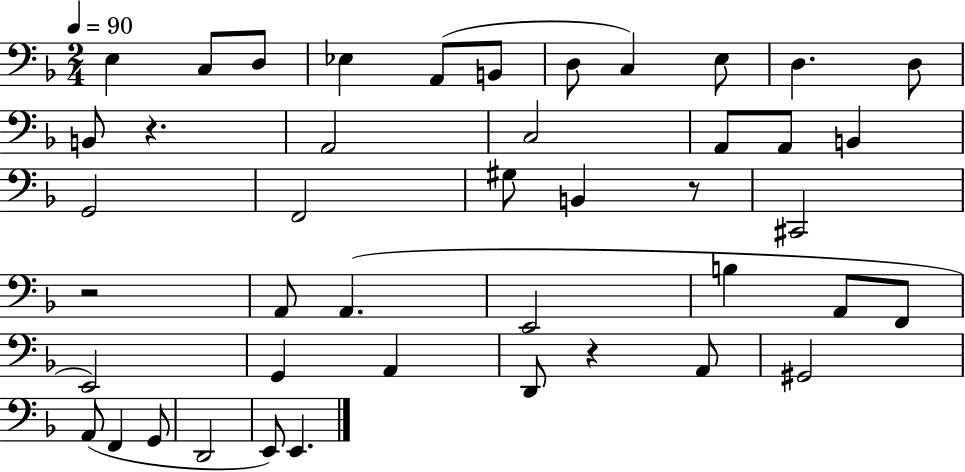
E3/q C3/e D3/e Eb3/q A2/e B2/e D3/e C3/q E3/e D3/q. D3/e B2/e R/q. A2/h C3/h A2/e A2/e B2/q G2/h F2/h G#3/e B2/q R/e C#2/h R/h A2/e A2/q. E2/h B3/q A2/e F2/e E2/h G2/q A2/q D2/e R/q A2/e G#2/h A2/e F2/q G2/e D2/h E2/e E2/q.